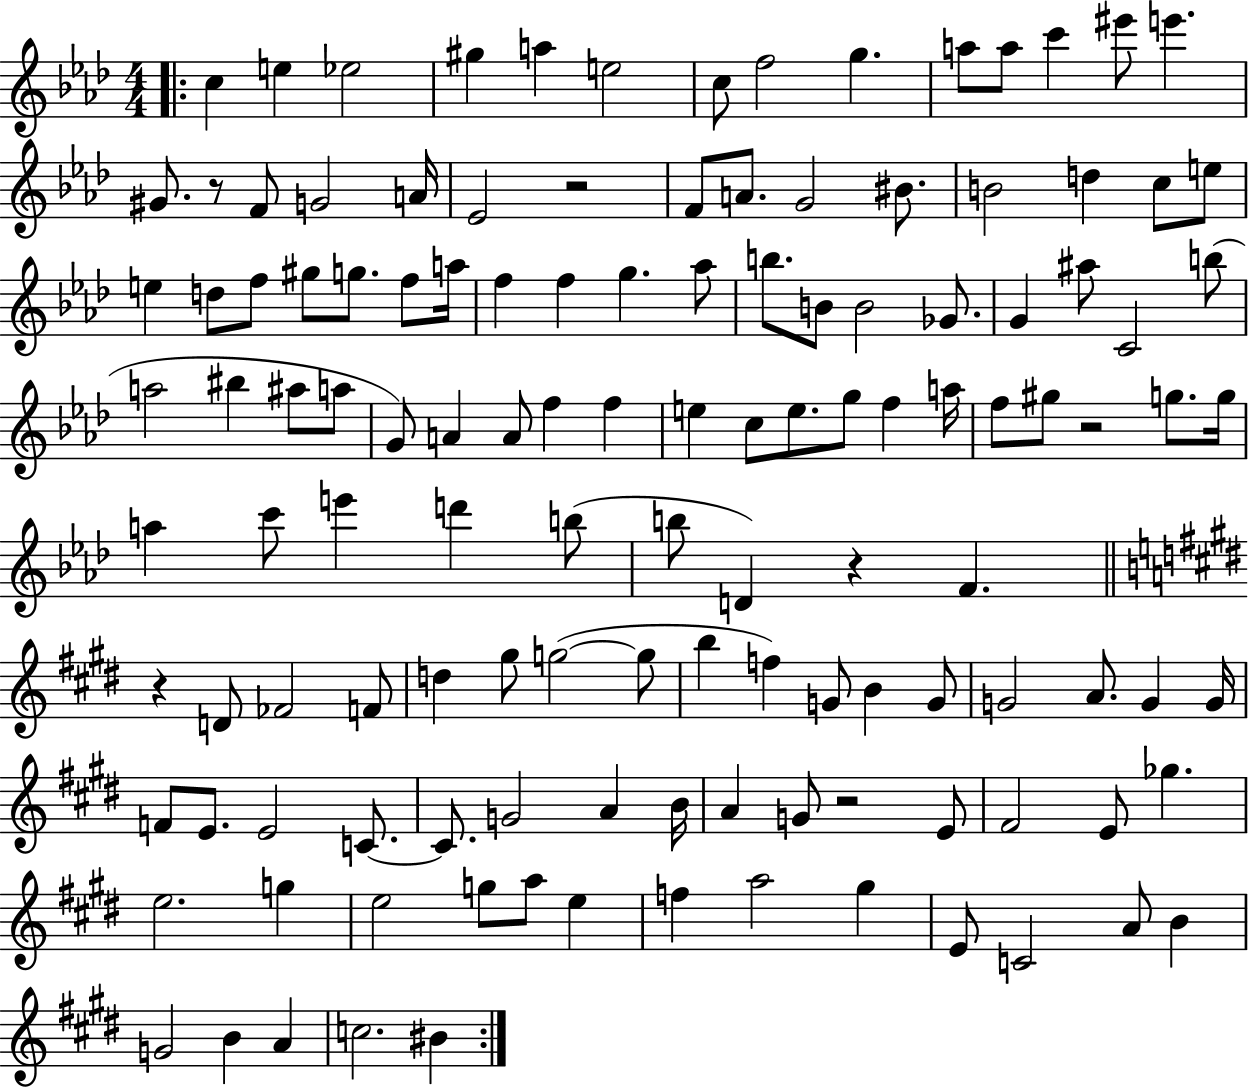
C5/q E5/q Eb5/h G#5/q A5/q E5/h C5/e F5/h G5/q. A5/e A5/e C6/q E#6/e E6/q. G#4/e. R/e F4/e G4/h A4/s Eb4/h R/h F4/e A4/e. G4/h B#4/e. B4/h D5/q C5/e E5/e E5/q D5/e F5/e G#5/e G5/e. F5/e A5/s F5/q F5/q G5/q. Ab5/e B5/e. B4/e B4/h Gb4/e. G4/q A#5/e C4/h B5/e A5/h B#5/q A#5/e A5/e G4/e A4/q A4/e F5/q F5/q E5/q C5/e E5/e. G5/e F5/q A5/s F5/e G#5/e R/h G5/e. G5/s A5/q C6/e E6/q D6/q B5/e B5/e D4/q R/q F4/q. R/q D4/e Fb4/h F4/e D5/q G#5/e G5/h G5/e B5/q F5/q G4/e B4/q G4/e G4/h A4/e. G4/q G4/s F4/e E4/e. E4/h C4/e. C4/e. G4/h A4/q B4/s A4/q G4/e R/h E4/e F#4/h E4/e Gb5/q. E5/h. G5/q E5/h G5/e A5/e E5/q F5/q A5/h G#5/q E4/e C4/h A4/e B4/q G4/h B4/q A4/q C5/h. B#4/q